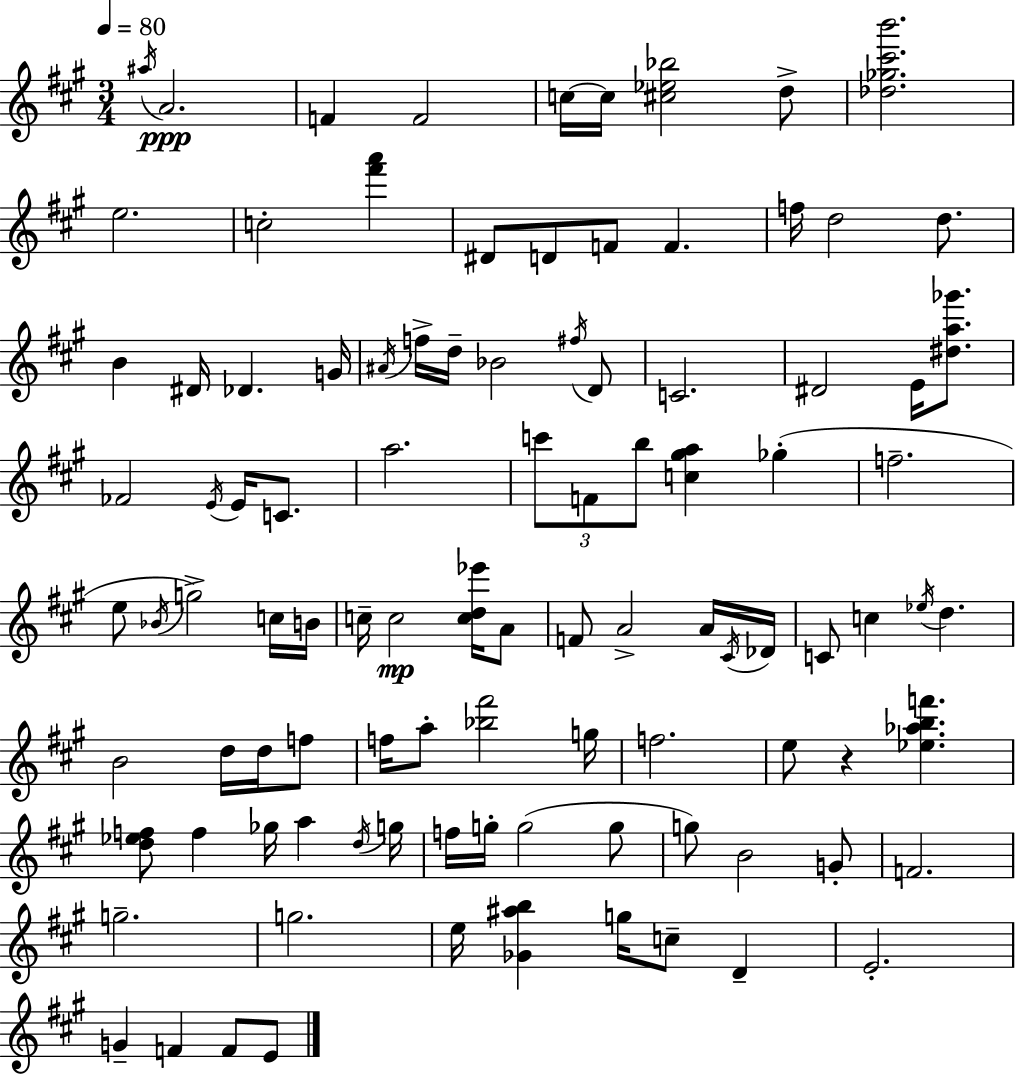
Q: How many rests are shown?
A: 1